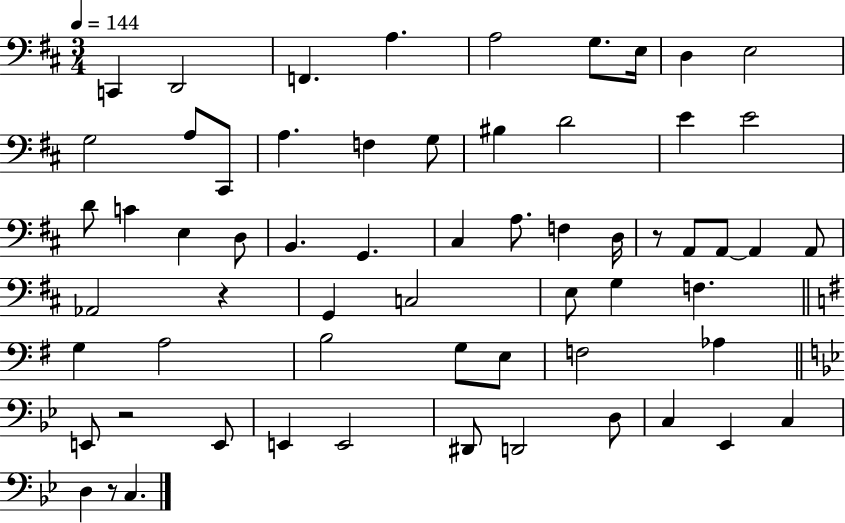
X:1
T:
M:3/4
L:1/8
Q:1/4=144
K:D clef=bass
=C,,2 D,,4 | =F,,3 A,3 | A,4 G,3/2 E,/2 | D,2 E,4 |
G,4 A, C,, | A,3 =F,2 G, | ^B,2 D4 | E2 E4 |
D =C2 E,2 D, | B,,3 G,,3 | C,2 A,3/2 =F,2 D,/2 | z A,, A,,- A,,2 A,, |
_A,,4 z2 | G,,2 =C,4 | E, G,2 =F,3 ||
K:Em clef=bass
G,2 A,4 | B,4 G, E, | =F,4 _A,2 ||
K:Bb clef=bass
=E,, z4 =E,, | =E,,2 =E,,4 | ^D,, =D,,4 =D, | C,2 E,,2 C,2 |
D,2 z C,3 |]